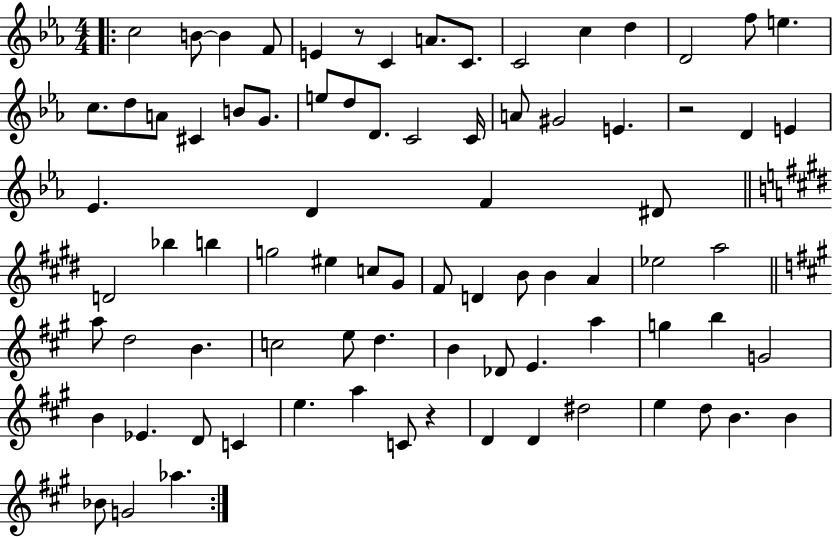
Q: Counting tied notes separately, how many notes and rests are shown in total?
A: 81